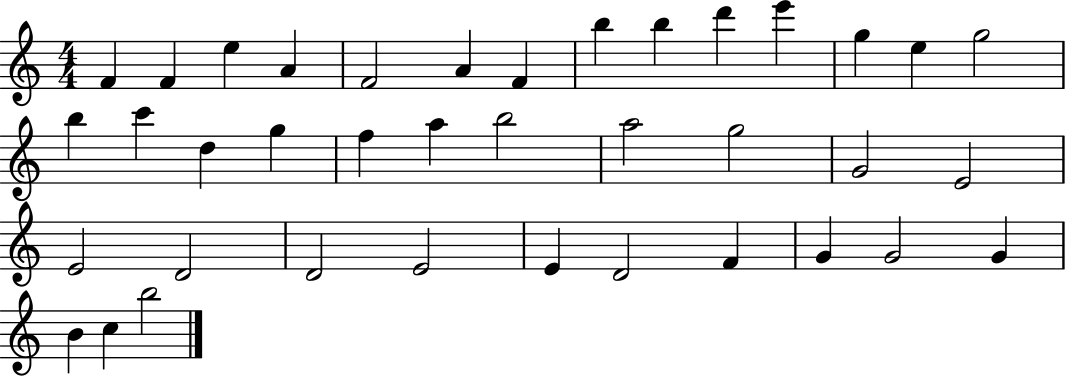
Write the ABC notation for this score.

X:1
T:
M:4/4
L:1/8
K:C
F2 F2 e2 A2 | F4 A2 F2 | b2 b2 d'2 e'2 | g2 e2 g4 |
b2 c'2 d2 g2 | f2 a2 b4 | a4 g4 | G4 E4 |
E4 D4 | D4 E4 | E2 D4 F2 | G2 G4 G2 |
B2 c2 b4 |]